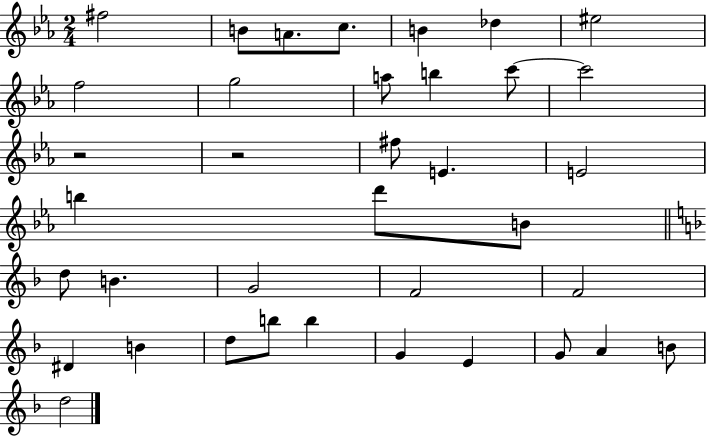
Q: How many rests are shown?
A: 2